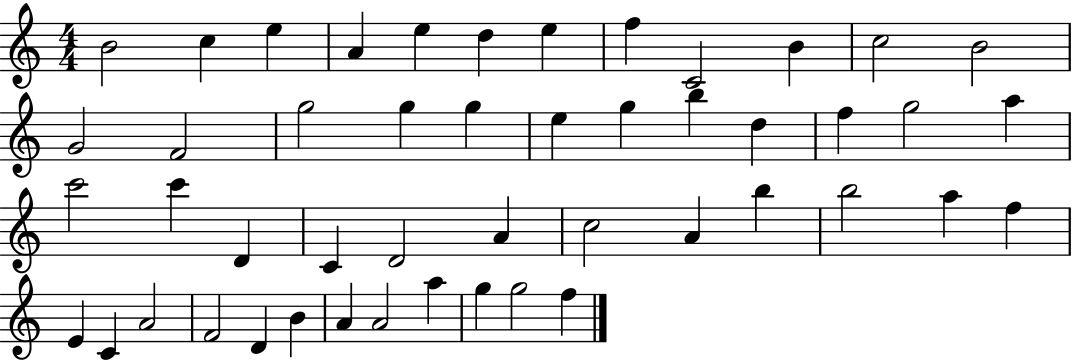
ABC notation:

X:1
T:
M:4/4
L:1/8
K:C
B4 c2 e2 | A2 e2 d2 e2 | f2 C4 B2 | c4 B4 |
G4 F4 | g4 g2 g2 | e2 g2 b2 d2 | f2 g4 a2 |
c'4 c'2 D2 | C2 D4 A2 | c4 A2 b2 | b4 a2 f2 |
E2 C2 A4 | F4 D2 B2 | A2 A4 a2 | g2 g4 f2 |]